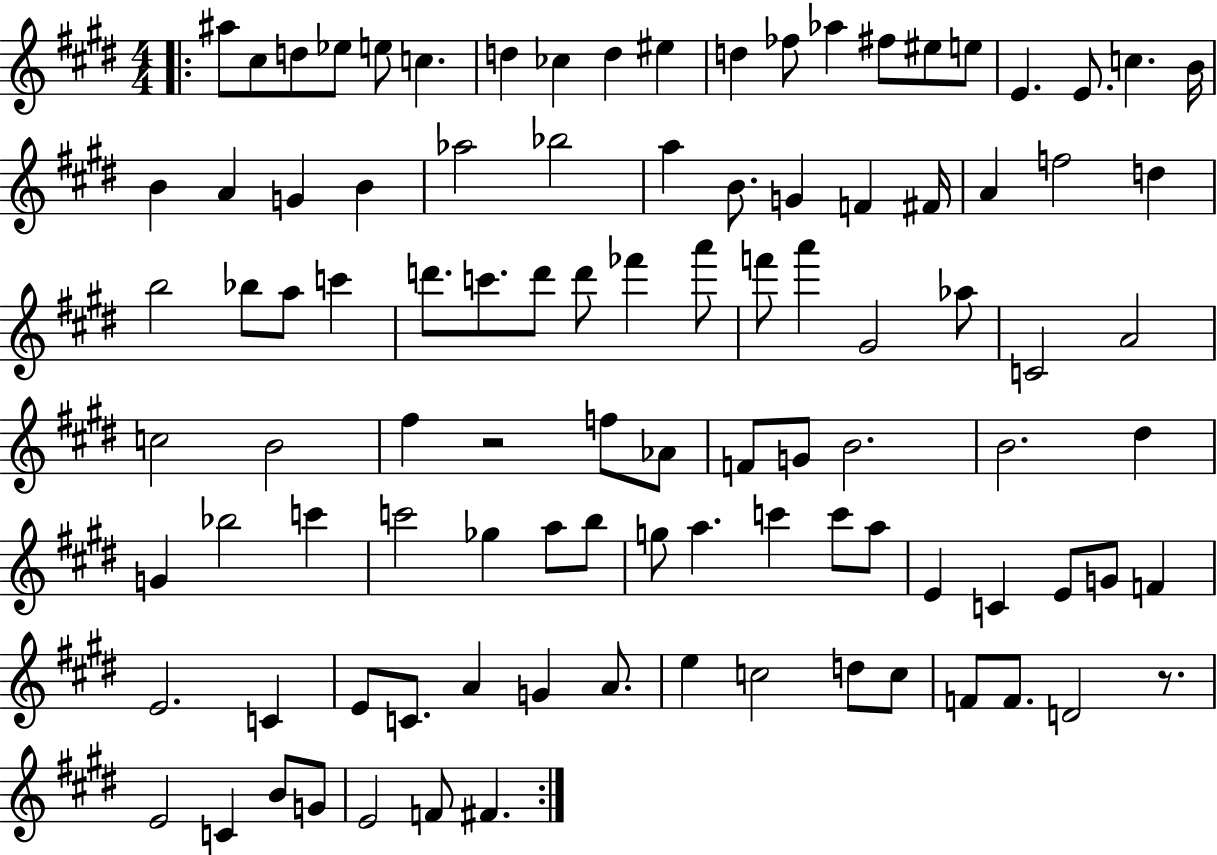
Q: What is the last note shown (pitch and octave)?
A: F#4